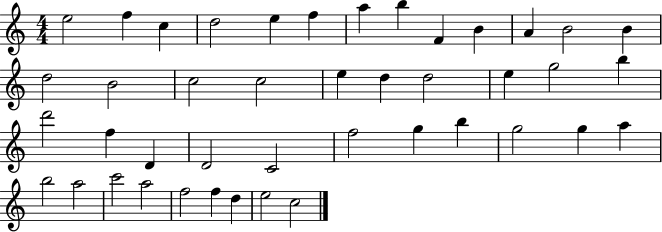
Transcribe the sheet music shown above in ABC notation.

X:1
T:
M:4/4
L:1/8
K:C
e4 f2 c2 | d4 e2 f2 | a2 b2 F2 B2 | A2 B4 B2 |
d4 B4 | c4 c4 | e2 d2 d4 | e2 g4 b2 |
d'4 f2 D2 | D4 C4 | f4 g2 b2 | g4 g2 a2 |
b4 a4 | c'4 a4 | f4 f2 d2 | e4 c4 |]